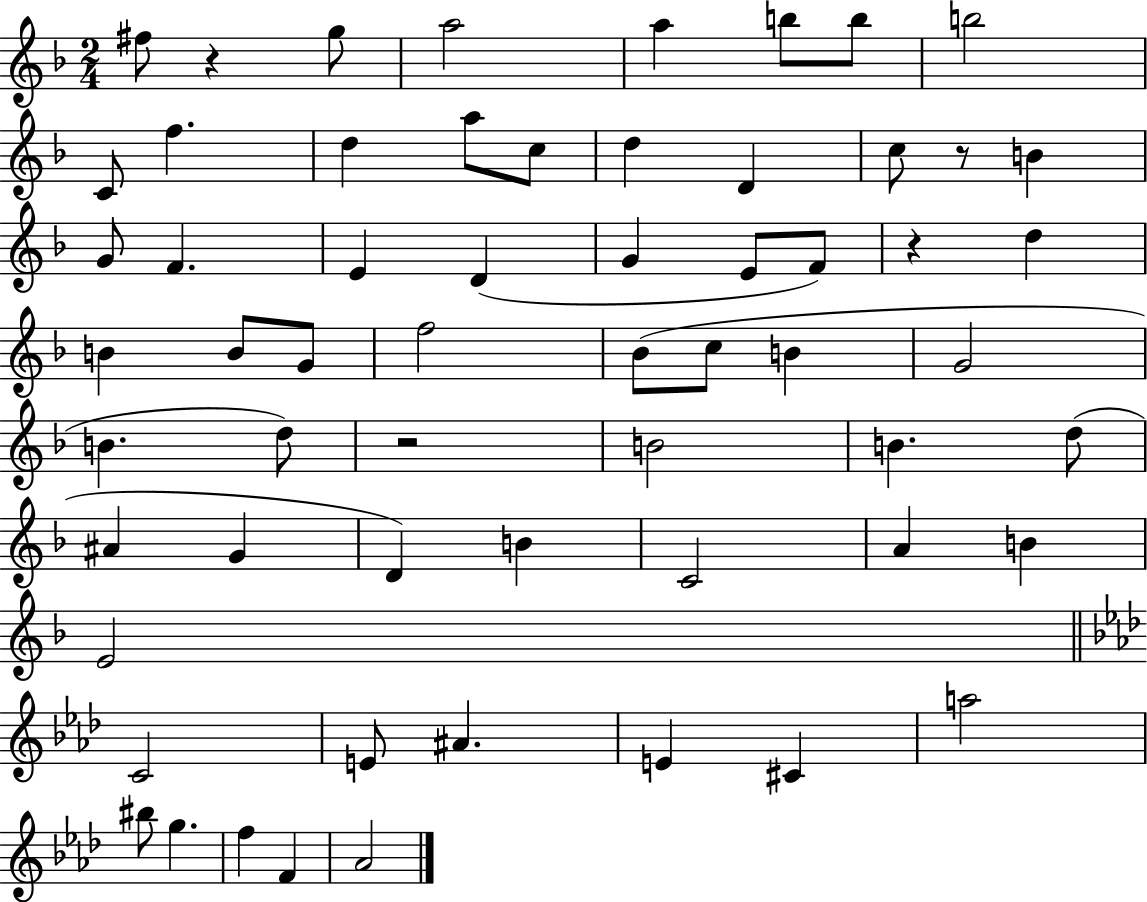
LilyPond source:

{
  \clef treble
  \numericTimeSignature
  \time 2/4
  \key f \major
  fis''8 r4 g''8 | a''2 | a''4 b''8 b''8 | b''2 | \break c'8 f''4. | d''4 a''8 c''8 | d''4 d'4 | c''8 r8 b'4 | \break g'8 f'4. | e'4 d'4( | g'4 e'8 f'8) | r4 d''4 | \break b'4 b'8 g'8 | f''2 | bes'8( c''8 b'4 | g'2 | \break b'4. d''8) | r2 | b'2 | b'4. d''8( | \break ais'4 g'4 | d'4) b'4 | c'2 | a'4 b'4 | \break e'2 | \bar "||" \break \key aes \major c'2 | e'8 ais'4. | e'4 cis'4 | a''2 | \break bis''8 g''4. | f''4 f'4 | aes'2 | \bar "|."
}